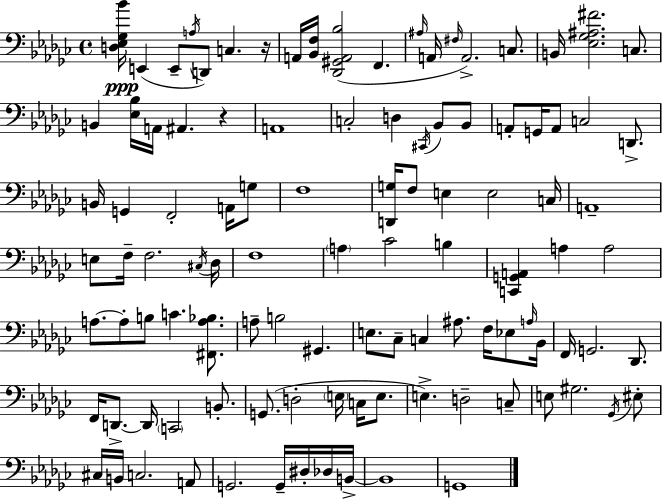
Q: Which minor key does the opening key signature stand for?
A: Eb minor